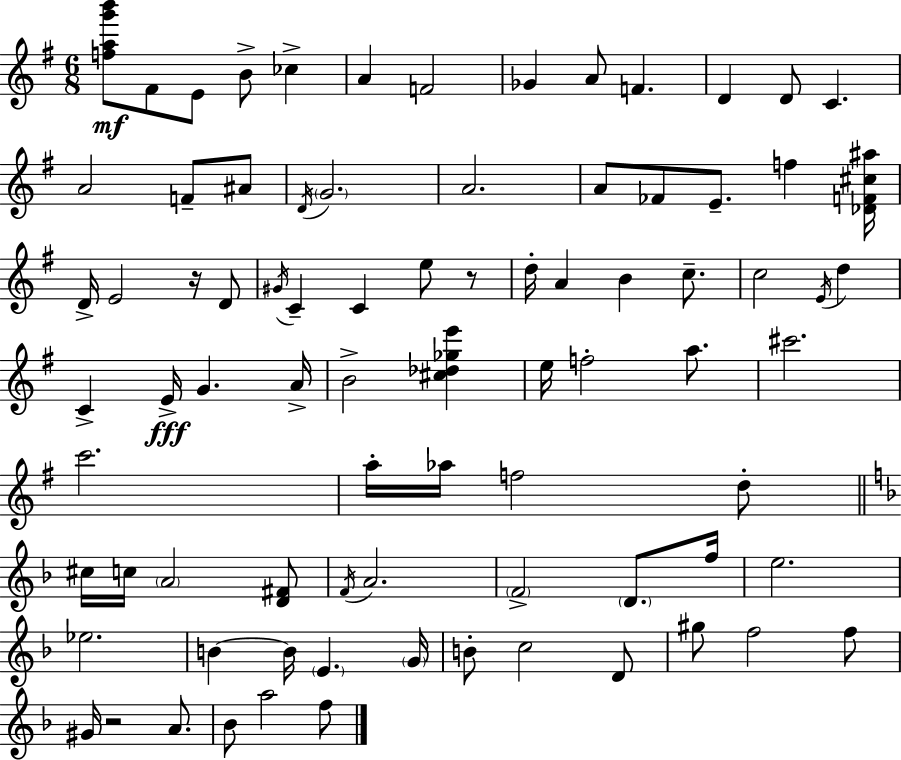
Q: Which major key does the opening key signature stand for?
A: G major